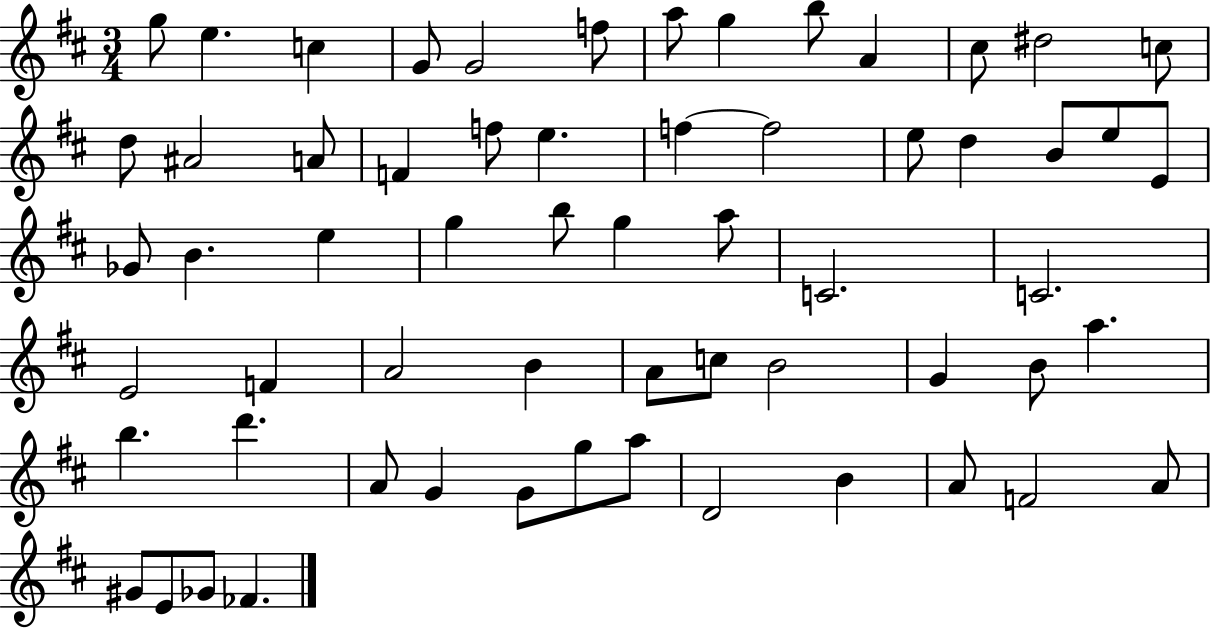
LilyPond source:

{
  \clef treble
  \numericTimeSignature
  \time 3/4
  \key d \major
  g''8 e''4. c''4 | g'8 g'2 f''8 | a''8 g''4 b''8 a'4 | cis''8 dis''2 c''8 | \break d''8 ais'2 a'8 | f'4 f''8 e''4. | f''4~ f''2 | e''8 d''4 b'8 e''8 e'8 | \break ges'8 b'4. e''4 | g''4 b''8 g''4 a''8 | c'2. | c'2. | \break e'2 f'4 | a'2 b'4 | a'8 c''8 b'2 | g'4 b'8 a''4. | \break b''4. d'''4. | a'8 g'4 g'8 g''8 a''8 | d'2 b'4 | a'8 f'2 a'8 | \break gis'8 e'8 ges'8 fes'4. | \bar "|."
}